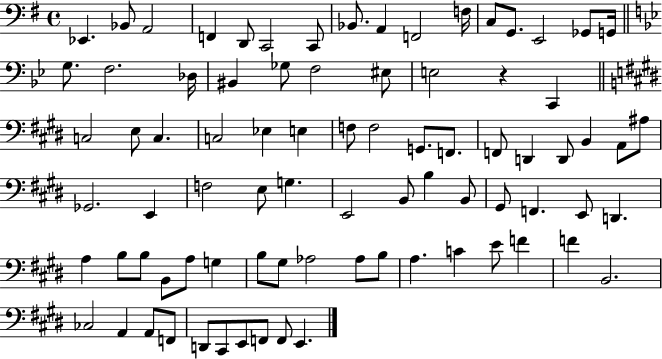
Eb2/q. Bb2/e A2/h F2/q D2/e C2/h C2/e Bb2/e. A2/q F2/h F3/s C3/e G2/e. E2/h Gb2/e G2/s G3/e. F3/h. Db3/s B#2/q Gb3/e F3/h E#3/e E3/h R/q C2/q C3/h E3/e C3/q. C3/h Eb3/q E3/q F3/e F3/h G2/e. F2/e. F2/e D2/q D2/e B2/q A2/e A#3/e Gb2/h. E2/q F3/h E3/e G3/q. E2/h B2/e B3/q B2/e G#2/e F2/q. E2/e D2/q. A3/q B3/e B3/e B2/e A3/e G3/q B3/e G#3/e Ab3/h Ab3/e B3/e A3/q. C4/q E4/e F4/q F4/q B2/h. Cb3/h A2/q A2/e F2/e D2/e C#2/e E2/e F2/e F2/e E2/q.